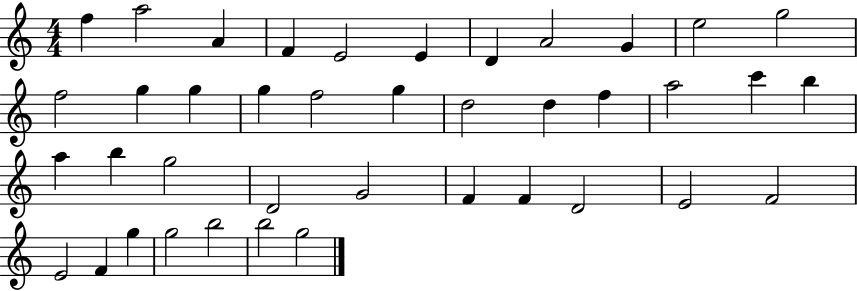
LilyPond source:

{
  \clef treble
  \numericTimeSignature
  \time 4/4
  \key c \major
  f''4 a''2 a'4 | f'4 e'2 e'4 | d'4 a'2 g'4 | e''2 g''2 | \break f''2 g''4 g''4 | g''4 f''2 g''4 | d''2 d''4 f''4 | a''2 c'''4 b''4 | \break a''4 b''4 g''2 | d'2 g'2 | f'4 f'4 d'2 | e'2 f'2 | \break e'2 f'4 g''4 | g''2 b''2 | b''2 g''2 | \bar "|."
}